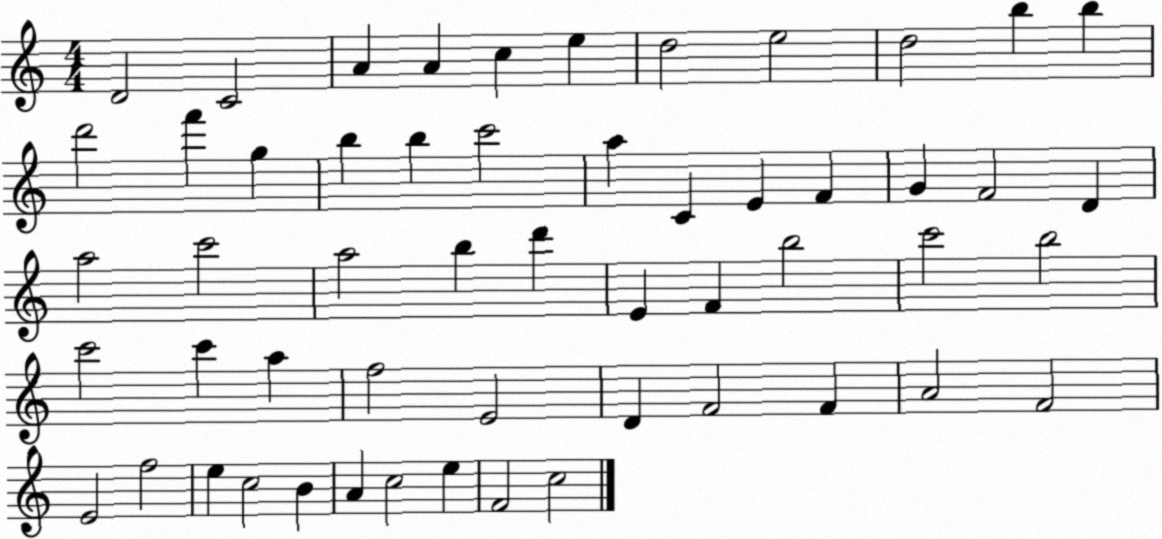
X:1
T:
M:4/4
L:1/8
K:C
D4 C4 | A2 A2 c2 e2 | d4 e4 | d4 b2 b2 |
d'4 f'2 g2 | b2 b2 c'4 | a2 C2 E2 F2 | G2 F4 D2 |
a4 c'4 | a4 b2 d'2 | E2 F2 b4 | c'4 b4 |
c'4 c'2 a2 | f4 E4 | D2 F4 F2 | A4 F4 |
E4 f4 | e2 c4 B2 | A2 c4 e2 | F4 c4 |]